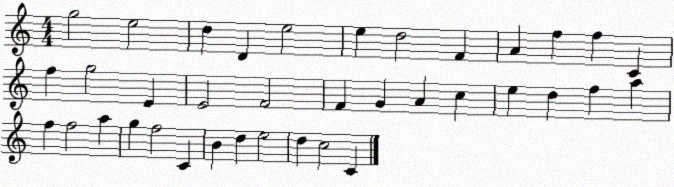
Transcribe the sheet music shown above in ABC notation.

X:1
T:
M:4/4
L:1/8
K:C
g4 e4 | d2 D2 e4 | e2 d4 F2 | A2 f2 f2 C2 |
f2 g4 E2 | E4 F4 | F2 G2 A2 c2 | e2 d2 f2 a2 |
f2 f4 a2 | g2 f4 C2 | B2 d2 e4 | d2 c4 C2 |]